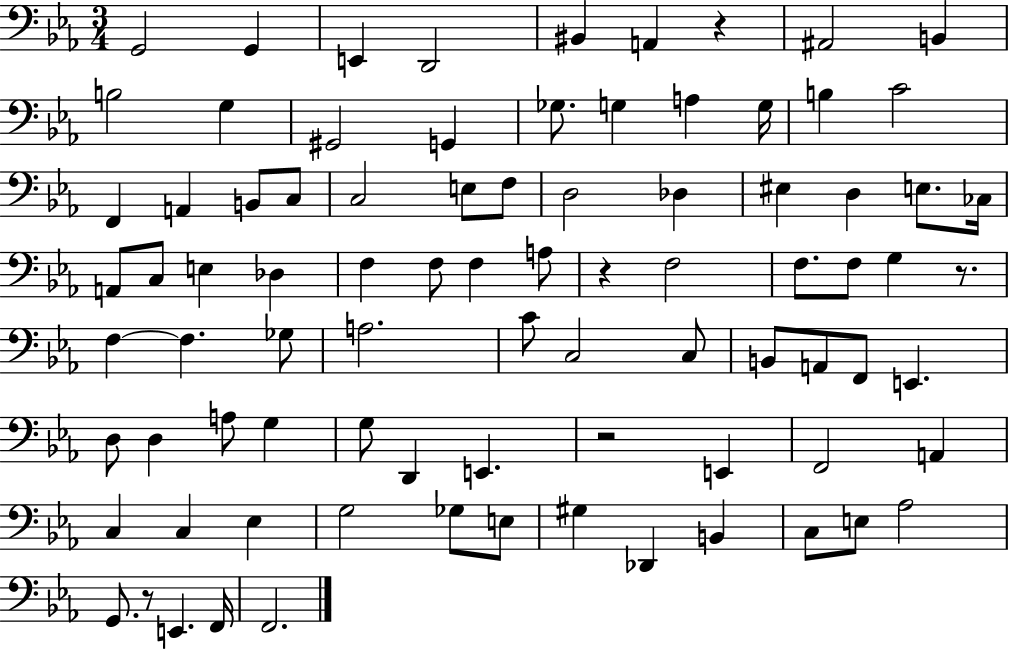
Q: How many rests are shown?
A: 5